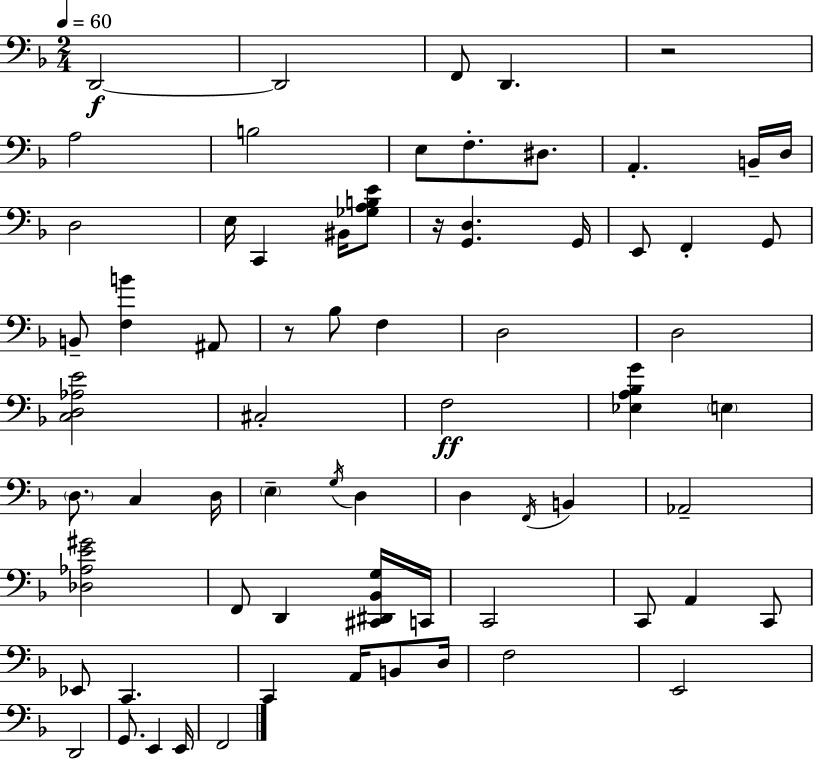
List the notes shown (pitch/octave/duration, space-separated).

D2/h D2/h F2/e D2/q. R/h A3/h B3/h E3/e F3/e. D#3/e. A2/q. B2/s D3/s D3/h E3/s C2/q B#2/s [Gb3,A3,B3,E4]/e R/s [G2,D3]/q. G2/s E2/e F2/q G2/e B2/e [F3,B4]/q A#2/e R/e Bb3/e F3/q D3/h D3/h [C3,D3,Ab3,E4]/h C#3/h F3/h [Eb3,A3,Bb3,G4]/q E3/q D3/e. C3/q D3/s E3/q {G3/s} D3/q D3/q {F2/s} B2/q Ab2/h [Db3,Ab3,E4,G#4]/h F2/e D2/q [C#2,D#2,Bb2,G3]/s C2/s C2/h C2/e A2/q C2/e Eb2/e C2/q. C2/q A2/s B2/e D3/s F3/h E2/h D2/h G2/e. E2/q E2/s F2/h